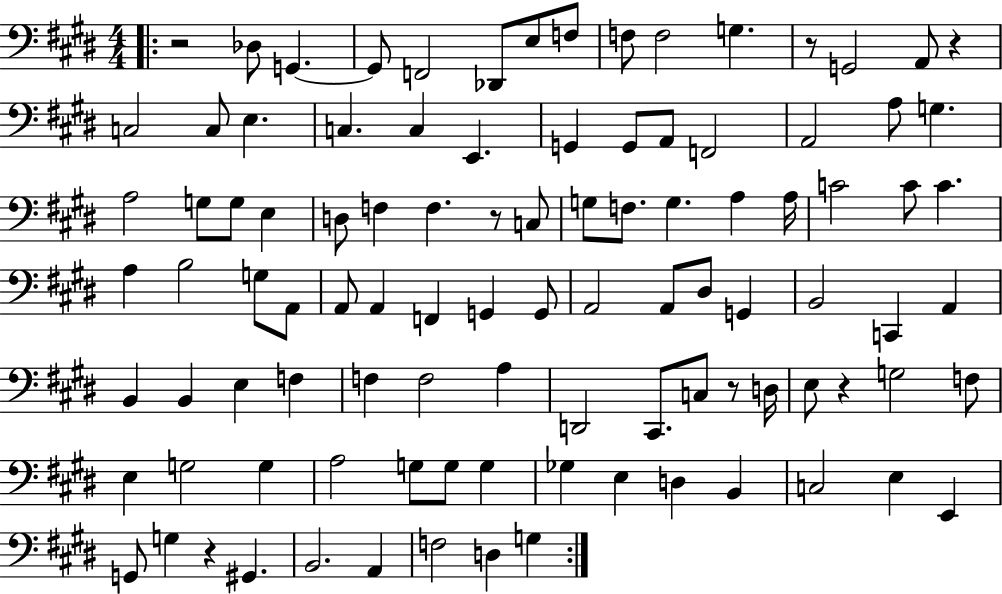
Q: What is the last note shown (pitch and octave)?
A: G3